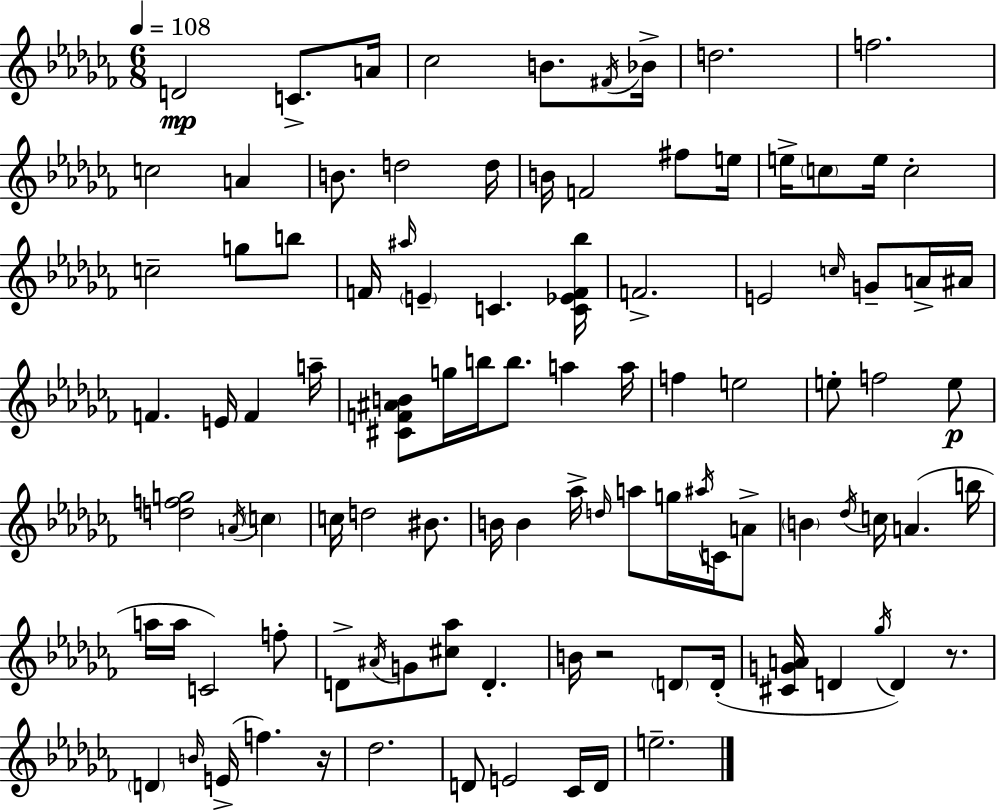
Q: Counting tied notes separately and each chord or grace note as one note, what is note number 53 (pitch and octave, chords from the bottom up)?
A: A4